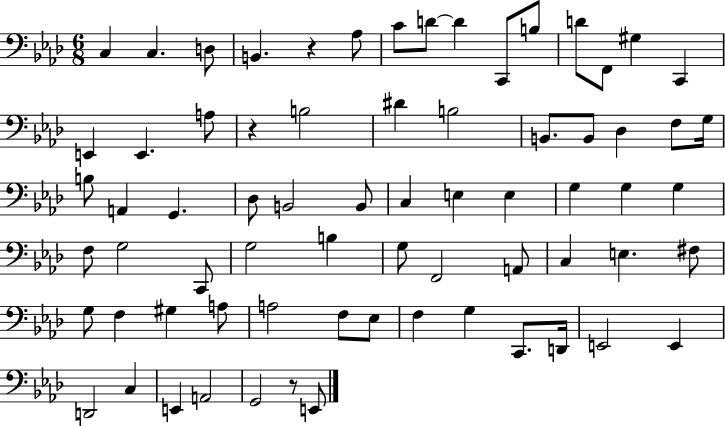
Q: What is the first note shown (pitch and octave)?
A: C3